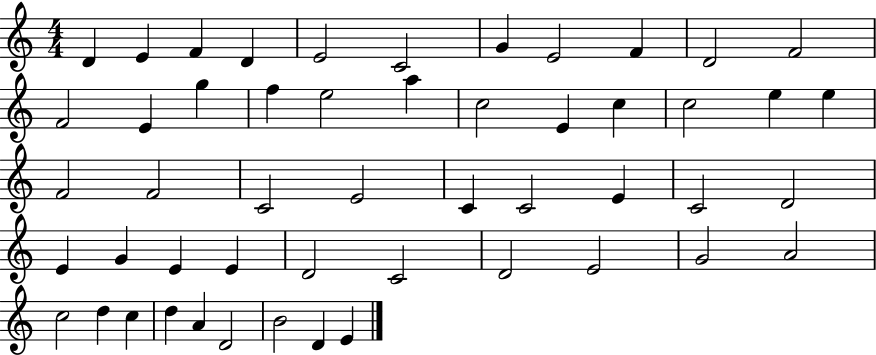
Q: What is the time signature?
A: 4/4